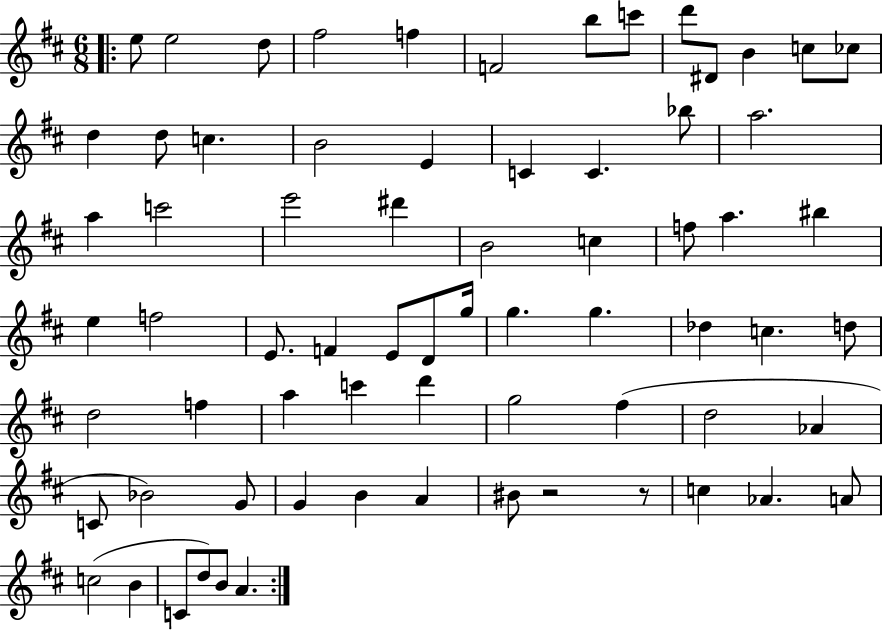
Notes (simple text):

E5/e E5/h D5/e F#5/h F5/q F4/h B5/e C6/e D6/e D#4/e B4/q C5/e Cb5/e D5/q D5/e C5/q. B4/h E4/q C4/q C4/q. Bb5/e A5/h. A5/q C6/h E6/h D#6/q B4/h C5/q F5/e A5/q. B#5/q E5/q F5/h E4/e. F4/q E4/e D4/e G5/s G5/q. G5/q. Db5/q C5/q. D5/e D5/h F5/q A5/q C6/q D6/q G5/h F#5/q D5/h Ab4/q C4/e Bb4/h G4/e G4/q B4/q A4/q B#4/e R/h R/e C5/q Ab4/q. A4/e C5/h B4/q C4/e D5/e B4/e A4/q.